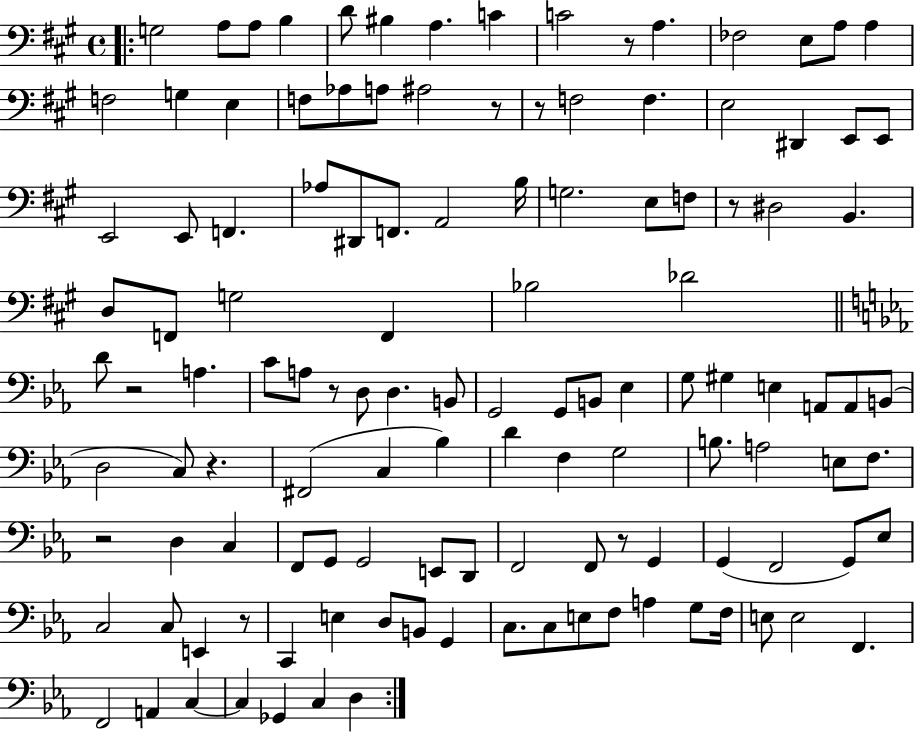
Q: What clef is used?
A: bass